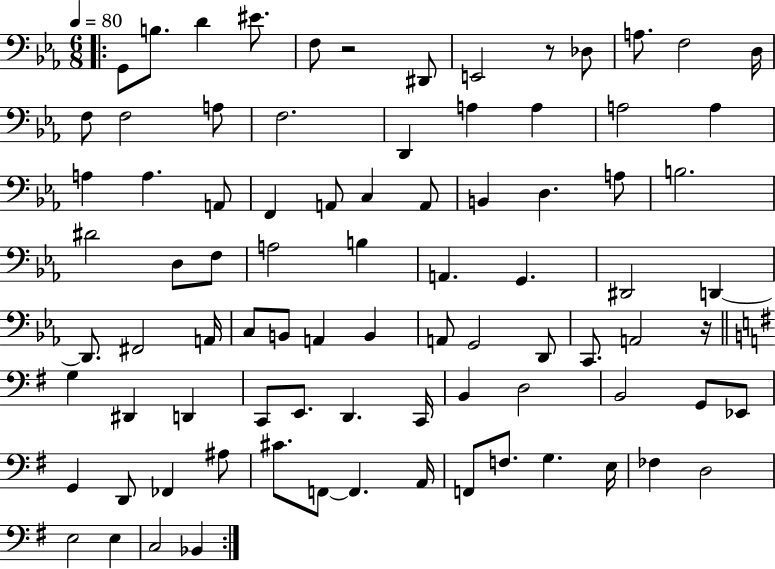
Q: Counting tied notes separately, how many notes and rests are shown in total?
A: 85